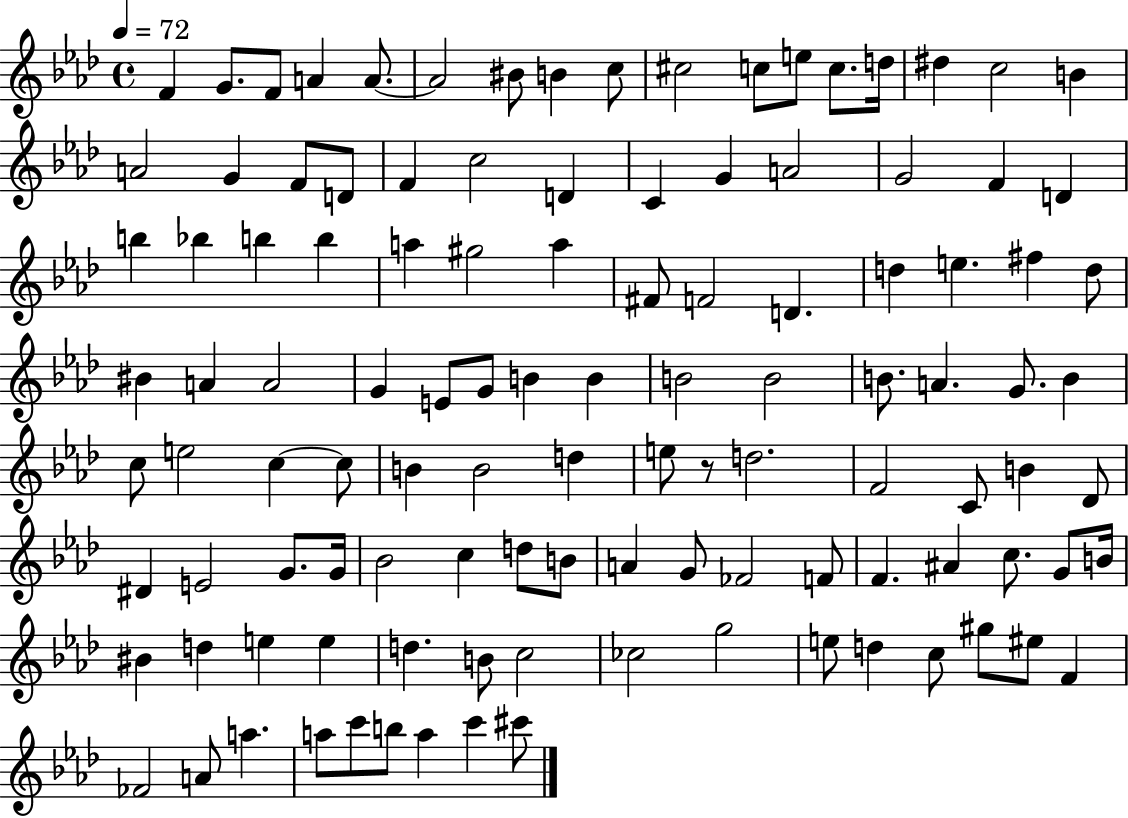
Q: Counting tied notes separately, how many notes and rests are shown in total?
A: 113